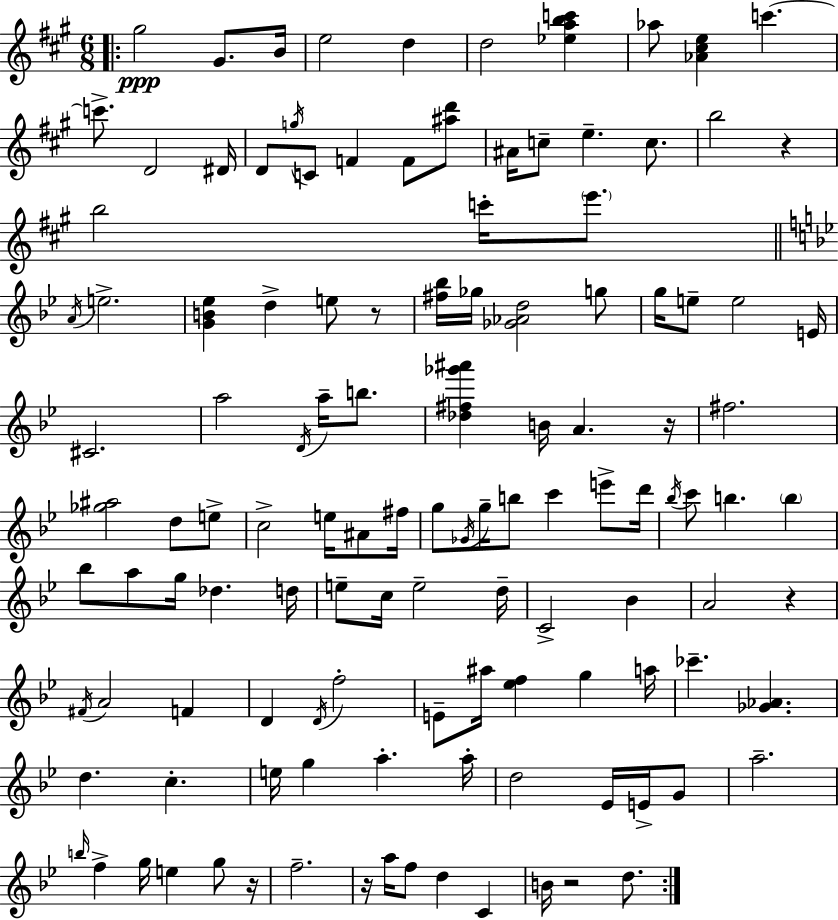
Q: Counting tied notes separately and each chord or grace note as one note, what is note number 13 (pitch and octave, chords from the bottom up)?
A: D#4